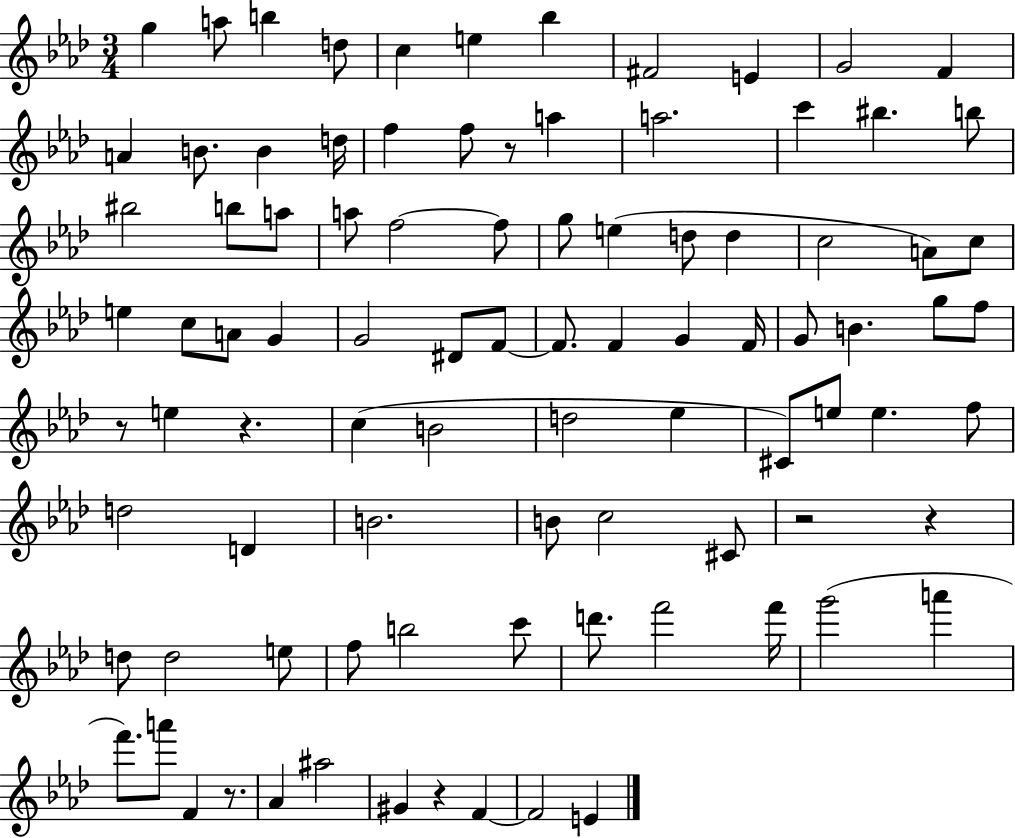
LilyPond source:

{
  \clef treble
  \numericTimeSignature
  \time 3/4
  \key aes \major
  g''4 a''8 b''4 d''8 | c''4 e''4 bes''4 | fis'2 e'4 | g'2 f'4 | \break a'4 b'8. b'4 d''16 | f''4 f''8 r8 a''4 | a''2. | c'''4 bis''4. b''8 | \break bis''2 b''8 a''8 | a''8 f''2~ f''8 | g''8 e''4( d''8 d''4 | c''2 a'8) c''8 | \break e''4 c''8 a'8 g'4 | g'2 dis'8 f'8~ | f'8. f'4 g'4 f'16 | g'8 b'4. g''8 f''8 | \break r8 e''4 r4. | c''4( b'2 | d''2 ees''4 | cis'8) e''8 e''4. f''8 | \break d''2 d'4 | b'2. | b'8 c''2 cis'8 | r2 r4 | \break d''8 d''2 e''8 | f''8 b''2 c'''8 | d'''8. f'''2 f'''16 | g'''2( a'''4 | \break f'''8.) a'''8 f'4 r8. | aes'4 ais''2 | gis'4 r4 f'4~ | f'2 e'4 | \break \bar "|."
}